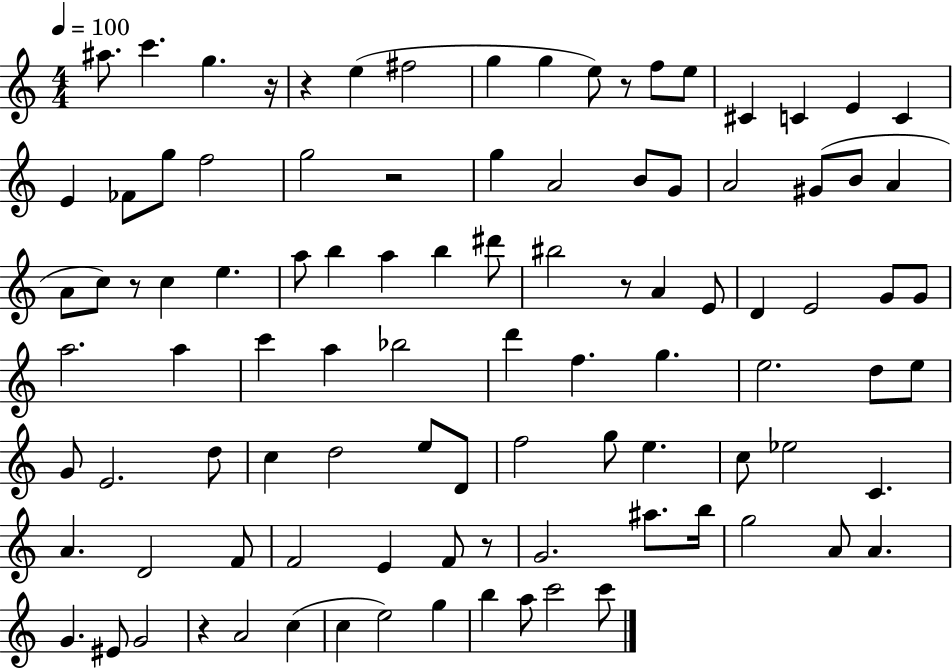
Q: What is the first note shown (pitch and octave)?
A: A#5